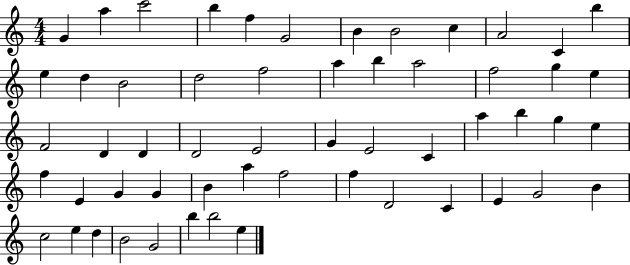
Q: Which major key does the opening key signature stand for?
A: C major